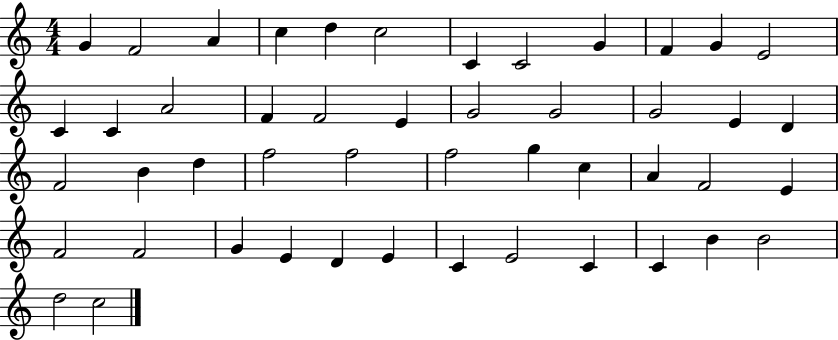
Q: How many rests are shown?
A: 0